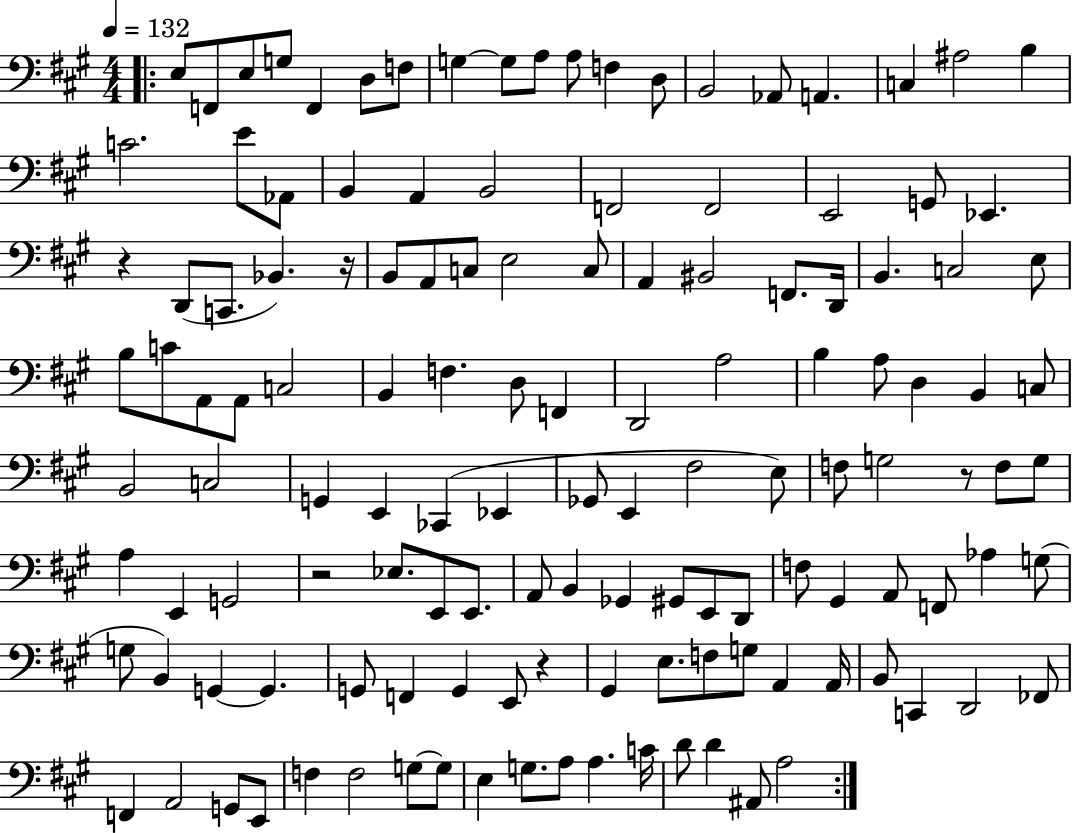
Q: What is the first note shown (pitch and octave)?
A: E3